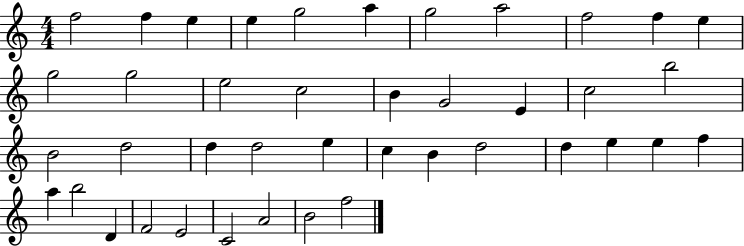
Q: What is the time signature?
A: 4/4